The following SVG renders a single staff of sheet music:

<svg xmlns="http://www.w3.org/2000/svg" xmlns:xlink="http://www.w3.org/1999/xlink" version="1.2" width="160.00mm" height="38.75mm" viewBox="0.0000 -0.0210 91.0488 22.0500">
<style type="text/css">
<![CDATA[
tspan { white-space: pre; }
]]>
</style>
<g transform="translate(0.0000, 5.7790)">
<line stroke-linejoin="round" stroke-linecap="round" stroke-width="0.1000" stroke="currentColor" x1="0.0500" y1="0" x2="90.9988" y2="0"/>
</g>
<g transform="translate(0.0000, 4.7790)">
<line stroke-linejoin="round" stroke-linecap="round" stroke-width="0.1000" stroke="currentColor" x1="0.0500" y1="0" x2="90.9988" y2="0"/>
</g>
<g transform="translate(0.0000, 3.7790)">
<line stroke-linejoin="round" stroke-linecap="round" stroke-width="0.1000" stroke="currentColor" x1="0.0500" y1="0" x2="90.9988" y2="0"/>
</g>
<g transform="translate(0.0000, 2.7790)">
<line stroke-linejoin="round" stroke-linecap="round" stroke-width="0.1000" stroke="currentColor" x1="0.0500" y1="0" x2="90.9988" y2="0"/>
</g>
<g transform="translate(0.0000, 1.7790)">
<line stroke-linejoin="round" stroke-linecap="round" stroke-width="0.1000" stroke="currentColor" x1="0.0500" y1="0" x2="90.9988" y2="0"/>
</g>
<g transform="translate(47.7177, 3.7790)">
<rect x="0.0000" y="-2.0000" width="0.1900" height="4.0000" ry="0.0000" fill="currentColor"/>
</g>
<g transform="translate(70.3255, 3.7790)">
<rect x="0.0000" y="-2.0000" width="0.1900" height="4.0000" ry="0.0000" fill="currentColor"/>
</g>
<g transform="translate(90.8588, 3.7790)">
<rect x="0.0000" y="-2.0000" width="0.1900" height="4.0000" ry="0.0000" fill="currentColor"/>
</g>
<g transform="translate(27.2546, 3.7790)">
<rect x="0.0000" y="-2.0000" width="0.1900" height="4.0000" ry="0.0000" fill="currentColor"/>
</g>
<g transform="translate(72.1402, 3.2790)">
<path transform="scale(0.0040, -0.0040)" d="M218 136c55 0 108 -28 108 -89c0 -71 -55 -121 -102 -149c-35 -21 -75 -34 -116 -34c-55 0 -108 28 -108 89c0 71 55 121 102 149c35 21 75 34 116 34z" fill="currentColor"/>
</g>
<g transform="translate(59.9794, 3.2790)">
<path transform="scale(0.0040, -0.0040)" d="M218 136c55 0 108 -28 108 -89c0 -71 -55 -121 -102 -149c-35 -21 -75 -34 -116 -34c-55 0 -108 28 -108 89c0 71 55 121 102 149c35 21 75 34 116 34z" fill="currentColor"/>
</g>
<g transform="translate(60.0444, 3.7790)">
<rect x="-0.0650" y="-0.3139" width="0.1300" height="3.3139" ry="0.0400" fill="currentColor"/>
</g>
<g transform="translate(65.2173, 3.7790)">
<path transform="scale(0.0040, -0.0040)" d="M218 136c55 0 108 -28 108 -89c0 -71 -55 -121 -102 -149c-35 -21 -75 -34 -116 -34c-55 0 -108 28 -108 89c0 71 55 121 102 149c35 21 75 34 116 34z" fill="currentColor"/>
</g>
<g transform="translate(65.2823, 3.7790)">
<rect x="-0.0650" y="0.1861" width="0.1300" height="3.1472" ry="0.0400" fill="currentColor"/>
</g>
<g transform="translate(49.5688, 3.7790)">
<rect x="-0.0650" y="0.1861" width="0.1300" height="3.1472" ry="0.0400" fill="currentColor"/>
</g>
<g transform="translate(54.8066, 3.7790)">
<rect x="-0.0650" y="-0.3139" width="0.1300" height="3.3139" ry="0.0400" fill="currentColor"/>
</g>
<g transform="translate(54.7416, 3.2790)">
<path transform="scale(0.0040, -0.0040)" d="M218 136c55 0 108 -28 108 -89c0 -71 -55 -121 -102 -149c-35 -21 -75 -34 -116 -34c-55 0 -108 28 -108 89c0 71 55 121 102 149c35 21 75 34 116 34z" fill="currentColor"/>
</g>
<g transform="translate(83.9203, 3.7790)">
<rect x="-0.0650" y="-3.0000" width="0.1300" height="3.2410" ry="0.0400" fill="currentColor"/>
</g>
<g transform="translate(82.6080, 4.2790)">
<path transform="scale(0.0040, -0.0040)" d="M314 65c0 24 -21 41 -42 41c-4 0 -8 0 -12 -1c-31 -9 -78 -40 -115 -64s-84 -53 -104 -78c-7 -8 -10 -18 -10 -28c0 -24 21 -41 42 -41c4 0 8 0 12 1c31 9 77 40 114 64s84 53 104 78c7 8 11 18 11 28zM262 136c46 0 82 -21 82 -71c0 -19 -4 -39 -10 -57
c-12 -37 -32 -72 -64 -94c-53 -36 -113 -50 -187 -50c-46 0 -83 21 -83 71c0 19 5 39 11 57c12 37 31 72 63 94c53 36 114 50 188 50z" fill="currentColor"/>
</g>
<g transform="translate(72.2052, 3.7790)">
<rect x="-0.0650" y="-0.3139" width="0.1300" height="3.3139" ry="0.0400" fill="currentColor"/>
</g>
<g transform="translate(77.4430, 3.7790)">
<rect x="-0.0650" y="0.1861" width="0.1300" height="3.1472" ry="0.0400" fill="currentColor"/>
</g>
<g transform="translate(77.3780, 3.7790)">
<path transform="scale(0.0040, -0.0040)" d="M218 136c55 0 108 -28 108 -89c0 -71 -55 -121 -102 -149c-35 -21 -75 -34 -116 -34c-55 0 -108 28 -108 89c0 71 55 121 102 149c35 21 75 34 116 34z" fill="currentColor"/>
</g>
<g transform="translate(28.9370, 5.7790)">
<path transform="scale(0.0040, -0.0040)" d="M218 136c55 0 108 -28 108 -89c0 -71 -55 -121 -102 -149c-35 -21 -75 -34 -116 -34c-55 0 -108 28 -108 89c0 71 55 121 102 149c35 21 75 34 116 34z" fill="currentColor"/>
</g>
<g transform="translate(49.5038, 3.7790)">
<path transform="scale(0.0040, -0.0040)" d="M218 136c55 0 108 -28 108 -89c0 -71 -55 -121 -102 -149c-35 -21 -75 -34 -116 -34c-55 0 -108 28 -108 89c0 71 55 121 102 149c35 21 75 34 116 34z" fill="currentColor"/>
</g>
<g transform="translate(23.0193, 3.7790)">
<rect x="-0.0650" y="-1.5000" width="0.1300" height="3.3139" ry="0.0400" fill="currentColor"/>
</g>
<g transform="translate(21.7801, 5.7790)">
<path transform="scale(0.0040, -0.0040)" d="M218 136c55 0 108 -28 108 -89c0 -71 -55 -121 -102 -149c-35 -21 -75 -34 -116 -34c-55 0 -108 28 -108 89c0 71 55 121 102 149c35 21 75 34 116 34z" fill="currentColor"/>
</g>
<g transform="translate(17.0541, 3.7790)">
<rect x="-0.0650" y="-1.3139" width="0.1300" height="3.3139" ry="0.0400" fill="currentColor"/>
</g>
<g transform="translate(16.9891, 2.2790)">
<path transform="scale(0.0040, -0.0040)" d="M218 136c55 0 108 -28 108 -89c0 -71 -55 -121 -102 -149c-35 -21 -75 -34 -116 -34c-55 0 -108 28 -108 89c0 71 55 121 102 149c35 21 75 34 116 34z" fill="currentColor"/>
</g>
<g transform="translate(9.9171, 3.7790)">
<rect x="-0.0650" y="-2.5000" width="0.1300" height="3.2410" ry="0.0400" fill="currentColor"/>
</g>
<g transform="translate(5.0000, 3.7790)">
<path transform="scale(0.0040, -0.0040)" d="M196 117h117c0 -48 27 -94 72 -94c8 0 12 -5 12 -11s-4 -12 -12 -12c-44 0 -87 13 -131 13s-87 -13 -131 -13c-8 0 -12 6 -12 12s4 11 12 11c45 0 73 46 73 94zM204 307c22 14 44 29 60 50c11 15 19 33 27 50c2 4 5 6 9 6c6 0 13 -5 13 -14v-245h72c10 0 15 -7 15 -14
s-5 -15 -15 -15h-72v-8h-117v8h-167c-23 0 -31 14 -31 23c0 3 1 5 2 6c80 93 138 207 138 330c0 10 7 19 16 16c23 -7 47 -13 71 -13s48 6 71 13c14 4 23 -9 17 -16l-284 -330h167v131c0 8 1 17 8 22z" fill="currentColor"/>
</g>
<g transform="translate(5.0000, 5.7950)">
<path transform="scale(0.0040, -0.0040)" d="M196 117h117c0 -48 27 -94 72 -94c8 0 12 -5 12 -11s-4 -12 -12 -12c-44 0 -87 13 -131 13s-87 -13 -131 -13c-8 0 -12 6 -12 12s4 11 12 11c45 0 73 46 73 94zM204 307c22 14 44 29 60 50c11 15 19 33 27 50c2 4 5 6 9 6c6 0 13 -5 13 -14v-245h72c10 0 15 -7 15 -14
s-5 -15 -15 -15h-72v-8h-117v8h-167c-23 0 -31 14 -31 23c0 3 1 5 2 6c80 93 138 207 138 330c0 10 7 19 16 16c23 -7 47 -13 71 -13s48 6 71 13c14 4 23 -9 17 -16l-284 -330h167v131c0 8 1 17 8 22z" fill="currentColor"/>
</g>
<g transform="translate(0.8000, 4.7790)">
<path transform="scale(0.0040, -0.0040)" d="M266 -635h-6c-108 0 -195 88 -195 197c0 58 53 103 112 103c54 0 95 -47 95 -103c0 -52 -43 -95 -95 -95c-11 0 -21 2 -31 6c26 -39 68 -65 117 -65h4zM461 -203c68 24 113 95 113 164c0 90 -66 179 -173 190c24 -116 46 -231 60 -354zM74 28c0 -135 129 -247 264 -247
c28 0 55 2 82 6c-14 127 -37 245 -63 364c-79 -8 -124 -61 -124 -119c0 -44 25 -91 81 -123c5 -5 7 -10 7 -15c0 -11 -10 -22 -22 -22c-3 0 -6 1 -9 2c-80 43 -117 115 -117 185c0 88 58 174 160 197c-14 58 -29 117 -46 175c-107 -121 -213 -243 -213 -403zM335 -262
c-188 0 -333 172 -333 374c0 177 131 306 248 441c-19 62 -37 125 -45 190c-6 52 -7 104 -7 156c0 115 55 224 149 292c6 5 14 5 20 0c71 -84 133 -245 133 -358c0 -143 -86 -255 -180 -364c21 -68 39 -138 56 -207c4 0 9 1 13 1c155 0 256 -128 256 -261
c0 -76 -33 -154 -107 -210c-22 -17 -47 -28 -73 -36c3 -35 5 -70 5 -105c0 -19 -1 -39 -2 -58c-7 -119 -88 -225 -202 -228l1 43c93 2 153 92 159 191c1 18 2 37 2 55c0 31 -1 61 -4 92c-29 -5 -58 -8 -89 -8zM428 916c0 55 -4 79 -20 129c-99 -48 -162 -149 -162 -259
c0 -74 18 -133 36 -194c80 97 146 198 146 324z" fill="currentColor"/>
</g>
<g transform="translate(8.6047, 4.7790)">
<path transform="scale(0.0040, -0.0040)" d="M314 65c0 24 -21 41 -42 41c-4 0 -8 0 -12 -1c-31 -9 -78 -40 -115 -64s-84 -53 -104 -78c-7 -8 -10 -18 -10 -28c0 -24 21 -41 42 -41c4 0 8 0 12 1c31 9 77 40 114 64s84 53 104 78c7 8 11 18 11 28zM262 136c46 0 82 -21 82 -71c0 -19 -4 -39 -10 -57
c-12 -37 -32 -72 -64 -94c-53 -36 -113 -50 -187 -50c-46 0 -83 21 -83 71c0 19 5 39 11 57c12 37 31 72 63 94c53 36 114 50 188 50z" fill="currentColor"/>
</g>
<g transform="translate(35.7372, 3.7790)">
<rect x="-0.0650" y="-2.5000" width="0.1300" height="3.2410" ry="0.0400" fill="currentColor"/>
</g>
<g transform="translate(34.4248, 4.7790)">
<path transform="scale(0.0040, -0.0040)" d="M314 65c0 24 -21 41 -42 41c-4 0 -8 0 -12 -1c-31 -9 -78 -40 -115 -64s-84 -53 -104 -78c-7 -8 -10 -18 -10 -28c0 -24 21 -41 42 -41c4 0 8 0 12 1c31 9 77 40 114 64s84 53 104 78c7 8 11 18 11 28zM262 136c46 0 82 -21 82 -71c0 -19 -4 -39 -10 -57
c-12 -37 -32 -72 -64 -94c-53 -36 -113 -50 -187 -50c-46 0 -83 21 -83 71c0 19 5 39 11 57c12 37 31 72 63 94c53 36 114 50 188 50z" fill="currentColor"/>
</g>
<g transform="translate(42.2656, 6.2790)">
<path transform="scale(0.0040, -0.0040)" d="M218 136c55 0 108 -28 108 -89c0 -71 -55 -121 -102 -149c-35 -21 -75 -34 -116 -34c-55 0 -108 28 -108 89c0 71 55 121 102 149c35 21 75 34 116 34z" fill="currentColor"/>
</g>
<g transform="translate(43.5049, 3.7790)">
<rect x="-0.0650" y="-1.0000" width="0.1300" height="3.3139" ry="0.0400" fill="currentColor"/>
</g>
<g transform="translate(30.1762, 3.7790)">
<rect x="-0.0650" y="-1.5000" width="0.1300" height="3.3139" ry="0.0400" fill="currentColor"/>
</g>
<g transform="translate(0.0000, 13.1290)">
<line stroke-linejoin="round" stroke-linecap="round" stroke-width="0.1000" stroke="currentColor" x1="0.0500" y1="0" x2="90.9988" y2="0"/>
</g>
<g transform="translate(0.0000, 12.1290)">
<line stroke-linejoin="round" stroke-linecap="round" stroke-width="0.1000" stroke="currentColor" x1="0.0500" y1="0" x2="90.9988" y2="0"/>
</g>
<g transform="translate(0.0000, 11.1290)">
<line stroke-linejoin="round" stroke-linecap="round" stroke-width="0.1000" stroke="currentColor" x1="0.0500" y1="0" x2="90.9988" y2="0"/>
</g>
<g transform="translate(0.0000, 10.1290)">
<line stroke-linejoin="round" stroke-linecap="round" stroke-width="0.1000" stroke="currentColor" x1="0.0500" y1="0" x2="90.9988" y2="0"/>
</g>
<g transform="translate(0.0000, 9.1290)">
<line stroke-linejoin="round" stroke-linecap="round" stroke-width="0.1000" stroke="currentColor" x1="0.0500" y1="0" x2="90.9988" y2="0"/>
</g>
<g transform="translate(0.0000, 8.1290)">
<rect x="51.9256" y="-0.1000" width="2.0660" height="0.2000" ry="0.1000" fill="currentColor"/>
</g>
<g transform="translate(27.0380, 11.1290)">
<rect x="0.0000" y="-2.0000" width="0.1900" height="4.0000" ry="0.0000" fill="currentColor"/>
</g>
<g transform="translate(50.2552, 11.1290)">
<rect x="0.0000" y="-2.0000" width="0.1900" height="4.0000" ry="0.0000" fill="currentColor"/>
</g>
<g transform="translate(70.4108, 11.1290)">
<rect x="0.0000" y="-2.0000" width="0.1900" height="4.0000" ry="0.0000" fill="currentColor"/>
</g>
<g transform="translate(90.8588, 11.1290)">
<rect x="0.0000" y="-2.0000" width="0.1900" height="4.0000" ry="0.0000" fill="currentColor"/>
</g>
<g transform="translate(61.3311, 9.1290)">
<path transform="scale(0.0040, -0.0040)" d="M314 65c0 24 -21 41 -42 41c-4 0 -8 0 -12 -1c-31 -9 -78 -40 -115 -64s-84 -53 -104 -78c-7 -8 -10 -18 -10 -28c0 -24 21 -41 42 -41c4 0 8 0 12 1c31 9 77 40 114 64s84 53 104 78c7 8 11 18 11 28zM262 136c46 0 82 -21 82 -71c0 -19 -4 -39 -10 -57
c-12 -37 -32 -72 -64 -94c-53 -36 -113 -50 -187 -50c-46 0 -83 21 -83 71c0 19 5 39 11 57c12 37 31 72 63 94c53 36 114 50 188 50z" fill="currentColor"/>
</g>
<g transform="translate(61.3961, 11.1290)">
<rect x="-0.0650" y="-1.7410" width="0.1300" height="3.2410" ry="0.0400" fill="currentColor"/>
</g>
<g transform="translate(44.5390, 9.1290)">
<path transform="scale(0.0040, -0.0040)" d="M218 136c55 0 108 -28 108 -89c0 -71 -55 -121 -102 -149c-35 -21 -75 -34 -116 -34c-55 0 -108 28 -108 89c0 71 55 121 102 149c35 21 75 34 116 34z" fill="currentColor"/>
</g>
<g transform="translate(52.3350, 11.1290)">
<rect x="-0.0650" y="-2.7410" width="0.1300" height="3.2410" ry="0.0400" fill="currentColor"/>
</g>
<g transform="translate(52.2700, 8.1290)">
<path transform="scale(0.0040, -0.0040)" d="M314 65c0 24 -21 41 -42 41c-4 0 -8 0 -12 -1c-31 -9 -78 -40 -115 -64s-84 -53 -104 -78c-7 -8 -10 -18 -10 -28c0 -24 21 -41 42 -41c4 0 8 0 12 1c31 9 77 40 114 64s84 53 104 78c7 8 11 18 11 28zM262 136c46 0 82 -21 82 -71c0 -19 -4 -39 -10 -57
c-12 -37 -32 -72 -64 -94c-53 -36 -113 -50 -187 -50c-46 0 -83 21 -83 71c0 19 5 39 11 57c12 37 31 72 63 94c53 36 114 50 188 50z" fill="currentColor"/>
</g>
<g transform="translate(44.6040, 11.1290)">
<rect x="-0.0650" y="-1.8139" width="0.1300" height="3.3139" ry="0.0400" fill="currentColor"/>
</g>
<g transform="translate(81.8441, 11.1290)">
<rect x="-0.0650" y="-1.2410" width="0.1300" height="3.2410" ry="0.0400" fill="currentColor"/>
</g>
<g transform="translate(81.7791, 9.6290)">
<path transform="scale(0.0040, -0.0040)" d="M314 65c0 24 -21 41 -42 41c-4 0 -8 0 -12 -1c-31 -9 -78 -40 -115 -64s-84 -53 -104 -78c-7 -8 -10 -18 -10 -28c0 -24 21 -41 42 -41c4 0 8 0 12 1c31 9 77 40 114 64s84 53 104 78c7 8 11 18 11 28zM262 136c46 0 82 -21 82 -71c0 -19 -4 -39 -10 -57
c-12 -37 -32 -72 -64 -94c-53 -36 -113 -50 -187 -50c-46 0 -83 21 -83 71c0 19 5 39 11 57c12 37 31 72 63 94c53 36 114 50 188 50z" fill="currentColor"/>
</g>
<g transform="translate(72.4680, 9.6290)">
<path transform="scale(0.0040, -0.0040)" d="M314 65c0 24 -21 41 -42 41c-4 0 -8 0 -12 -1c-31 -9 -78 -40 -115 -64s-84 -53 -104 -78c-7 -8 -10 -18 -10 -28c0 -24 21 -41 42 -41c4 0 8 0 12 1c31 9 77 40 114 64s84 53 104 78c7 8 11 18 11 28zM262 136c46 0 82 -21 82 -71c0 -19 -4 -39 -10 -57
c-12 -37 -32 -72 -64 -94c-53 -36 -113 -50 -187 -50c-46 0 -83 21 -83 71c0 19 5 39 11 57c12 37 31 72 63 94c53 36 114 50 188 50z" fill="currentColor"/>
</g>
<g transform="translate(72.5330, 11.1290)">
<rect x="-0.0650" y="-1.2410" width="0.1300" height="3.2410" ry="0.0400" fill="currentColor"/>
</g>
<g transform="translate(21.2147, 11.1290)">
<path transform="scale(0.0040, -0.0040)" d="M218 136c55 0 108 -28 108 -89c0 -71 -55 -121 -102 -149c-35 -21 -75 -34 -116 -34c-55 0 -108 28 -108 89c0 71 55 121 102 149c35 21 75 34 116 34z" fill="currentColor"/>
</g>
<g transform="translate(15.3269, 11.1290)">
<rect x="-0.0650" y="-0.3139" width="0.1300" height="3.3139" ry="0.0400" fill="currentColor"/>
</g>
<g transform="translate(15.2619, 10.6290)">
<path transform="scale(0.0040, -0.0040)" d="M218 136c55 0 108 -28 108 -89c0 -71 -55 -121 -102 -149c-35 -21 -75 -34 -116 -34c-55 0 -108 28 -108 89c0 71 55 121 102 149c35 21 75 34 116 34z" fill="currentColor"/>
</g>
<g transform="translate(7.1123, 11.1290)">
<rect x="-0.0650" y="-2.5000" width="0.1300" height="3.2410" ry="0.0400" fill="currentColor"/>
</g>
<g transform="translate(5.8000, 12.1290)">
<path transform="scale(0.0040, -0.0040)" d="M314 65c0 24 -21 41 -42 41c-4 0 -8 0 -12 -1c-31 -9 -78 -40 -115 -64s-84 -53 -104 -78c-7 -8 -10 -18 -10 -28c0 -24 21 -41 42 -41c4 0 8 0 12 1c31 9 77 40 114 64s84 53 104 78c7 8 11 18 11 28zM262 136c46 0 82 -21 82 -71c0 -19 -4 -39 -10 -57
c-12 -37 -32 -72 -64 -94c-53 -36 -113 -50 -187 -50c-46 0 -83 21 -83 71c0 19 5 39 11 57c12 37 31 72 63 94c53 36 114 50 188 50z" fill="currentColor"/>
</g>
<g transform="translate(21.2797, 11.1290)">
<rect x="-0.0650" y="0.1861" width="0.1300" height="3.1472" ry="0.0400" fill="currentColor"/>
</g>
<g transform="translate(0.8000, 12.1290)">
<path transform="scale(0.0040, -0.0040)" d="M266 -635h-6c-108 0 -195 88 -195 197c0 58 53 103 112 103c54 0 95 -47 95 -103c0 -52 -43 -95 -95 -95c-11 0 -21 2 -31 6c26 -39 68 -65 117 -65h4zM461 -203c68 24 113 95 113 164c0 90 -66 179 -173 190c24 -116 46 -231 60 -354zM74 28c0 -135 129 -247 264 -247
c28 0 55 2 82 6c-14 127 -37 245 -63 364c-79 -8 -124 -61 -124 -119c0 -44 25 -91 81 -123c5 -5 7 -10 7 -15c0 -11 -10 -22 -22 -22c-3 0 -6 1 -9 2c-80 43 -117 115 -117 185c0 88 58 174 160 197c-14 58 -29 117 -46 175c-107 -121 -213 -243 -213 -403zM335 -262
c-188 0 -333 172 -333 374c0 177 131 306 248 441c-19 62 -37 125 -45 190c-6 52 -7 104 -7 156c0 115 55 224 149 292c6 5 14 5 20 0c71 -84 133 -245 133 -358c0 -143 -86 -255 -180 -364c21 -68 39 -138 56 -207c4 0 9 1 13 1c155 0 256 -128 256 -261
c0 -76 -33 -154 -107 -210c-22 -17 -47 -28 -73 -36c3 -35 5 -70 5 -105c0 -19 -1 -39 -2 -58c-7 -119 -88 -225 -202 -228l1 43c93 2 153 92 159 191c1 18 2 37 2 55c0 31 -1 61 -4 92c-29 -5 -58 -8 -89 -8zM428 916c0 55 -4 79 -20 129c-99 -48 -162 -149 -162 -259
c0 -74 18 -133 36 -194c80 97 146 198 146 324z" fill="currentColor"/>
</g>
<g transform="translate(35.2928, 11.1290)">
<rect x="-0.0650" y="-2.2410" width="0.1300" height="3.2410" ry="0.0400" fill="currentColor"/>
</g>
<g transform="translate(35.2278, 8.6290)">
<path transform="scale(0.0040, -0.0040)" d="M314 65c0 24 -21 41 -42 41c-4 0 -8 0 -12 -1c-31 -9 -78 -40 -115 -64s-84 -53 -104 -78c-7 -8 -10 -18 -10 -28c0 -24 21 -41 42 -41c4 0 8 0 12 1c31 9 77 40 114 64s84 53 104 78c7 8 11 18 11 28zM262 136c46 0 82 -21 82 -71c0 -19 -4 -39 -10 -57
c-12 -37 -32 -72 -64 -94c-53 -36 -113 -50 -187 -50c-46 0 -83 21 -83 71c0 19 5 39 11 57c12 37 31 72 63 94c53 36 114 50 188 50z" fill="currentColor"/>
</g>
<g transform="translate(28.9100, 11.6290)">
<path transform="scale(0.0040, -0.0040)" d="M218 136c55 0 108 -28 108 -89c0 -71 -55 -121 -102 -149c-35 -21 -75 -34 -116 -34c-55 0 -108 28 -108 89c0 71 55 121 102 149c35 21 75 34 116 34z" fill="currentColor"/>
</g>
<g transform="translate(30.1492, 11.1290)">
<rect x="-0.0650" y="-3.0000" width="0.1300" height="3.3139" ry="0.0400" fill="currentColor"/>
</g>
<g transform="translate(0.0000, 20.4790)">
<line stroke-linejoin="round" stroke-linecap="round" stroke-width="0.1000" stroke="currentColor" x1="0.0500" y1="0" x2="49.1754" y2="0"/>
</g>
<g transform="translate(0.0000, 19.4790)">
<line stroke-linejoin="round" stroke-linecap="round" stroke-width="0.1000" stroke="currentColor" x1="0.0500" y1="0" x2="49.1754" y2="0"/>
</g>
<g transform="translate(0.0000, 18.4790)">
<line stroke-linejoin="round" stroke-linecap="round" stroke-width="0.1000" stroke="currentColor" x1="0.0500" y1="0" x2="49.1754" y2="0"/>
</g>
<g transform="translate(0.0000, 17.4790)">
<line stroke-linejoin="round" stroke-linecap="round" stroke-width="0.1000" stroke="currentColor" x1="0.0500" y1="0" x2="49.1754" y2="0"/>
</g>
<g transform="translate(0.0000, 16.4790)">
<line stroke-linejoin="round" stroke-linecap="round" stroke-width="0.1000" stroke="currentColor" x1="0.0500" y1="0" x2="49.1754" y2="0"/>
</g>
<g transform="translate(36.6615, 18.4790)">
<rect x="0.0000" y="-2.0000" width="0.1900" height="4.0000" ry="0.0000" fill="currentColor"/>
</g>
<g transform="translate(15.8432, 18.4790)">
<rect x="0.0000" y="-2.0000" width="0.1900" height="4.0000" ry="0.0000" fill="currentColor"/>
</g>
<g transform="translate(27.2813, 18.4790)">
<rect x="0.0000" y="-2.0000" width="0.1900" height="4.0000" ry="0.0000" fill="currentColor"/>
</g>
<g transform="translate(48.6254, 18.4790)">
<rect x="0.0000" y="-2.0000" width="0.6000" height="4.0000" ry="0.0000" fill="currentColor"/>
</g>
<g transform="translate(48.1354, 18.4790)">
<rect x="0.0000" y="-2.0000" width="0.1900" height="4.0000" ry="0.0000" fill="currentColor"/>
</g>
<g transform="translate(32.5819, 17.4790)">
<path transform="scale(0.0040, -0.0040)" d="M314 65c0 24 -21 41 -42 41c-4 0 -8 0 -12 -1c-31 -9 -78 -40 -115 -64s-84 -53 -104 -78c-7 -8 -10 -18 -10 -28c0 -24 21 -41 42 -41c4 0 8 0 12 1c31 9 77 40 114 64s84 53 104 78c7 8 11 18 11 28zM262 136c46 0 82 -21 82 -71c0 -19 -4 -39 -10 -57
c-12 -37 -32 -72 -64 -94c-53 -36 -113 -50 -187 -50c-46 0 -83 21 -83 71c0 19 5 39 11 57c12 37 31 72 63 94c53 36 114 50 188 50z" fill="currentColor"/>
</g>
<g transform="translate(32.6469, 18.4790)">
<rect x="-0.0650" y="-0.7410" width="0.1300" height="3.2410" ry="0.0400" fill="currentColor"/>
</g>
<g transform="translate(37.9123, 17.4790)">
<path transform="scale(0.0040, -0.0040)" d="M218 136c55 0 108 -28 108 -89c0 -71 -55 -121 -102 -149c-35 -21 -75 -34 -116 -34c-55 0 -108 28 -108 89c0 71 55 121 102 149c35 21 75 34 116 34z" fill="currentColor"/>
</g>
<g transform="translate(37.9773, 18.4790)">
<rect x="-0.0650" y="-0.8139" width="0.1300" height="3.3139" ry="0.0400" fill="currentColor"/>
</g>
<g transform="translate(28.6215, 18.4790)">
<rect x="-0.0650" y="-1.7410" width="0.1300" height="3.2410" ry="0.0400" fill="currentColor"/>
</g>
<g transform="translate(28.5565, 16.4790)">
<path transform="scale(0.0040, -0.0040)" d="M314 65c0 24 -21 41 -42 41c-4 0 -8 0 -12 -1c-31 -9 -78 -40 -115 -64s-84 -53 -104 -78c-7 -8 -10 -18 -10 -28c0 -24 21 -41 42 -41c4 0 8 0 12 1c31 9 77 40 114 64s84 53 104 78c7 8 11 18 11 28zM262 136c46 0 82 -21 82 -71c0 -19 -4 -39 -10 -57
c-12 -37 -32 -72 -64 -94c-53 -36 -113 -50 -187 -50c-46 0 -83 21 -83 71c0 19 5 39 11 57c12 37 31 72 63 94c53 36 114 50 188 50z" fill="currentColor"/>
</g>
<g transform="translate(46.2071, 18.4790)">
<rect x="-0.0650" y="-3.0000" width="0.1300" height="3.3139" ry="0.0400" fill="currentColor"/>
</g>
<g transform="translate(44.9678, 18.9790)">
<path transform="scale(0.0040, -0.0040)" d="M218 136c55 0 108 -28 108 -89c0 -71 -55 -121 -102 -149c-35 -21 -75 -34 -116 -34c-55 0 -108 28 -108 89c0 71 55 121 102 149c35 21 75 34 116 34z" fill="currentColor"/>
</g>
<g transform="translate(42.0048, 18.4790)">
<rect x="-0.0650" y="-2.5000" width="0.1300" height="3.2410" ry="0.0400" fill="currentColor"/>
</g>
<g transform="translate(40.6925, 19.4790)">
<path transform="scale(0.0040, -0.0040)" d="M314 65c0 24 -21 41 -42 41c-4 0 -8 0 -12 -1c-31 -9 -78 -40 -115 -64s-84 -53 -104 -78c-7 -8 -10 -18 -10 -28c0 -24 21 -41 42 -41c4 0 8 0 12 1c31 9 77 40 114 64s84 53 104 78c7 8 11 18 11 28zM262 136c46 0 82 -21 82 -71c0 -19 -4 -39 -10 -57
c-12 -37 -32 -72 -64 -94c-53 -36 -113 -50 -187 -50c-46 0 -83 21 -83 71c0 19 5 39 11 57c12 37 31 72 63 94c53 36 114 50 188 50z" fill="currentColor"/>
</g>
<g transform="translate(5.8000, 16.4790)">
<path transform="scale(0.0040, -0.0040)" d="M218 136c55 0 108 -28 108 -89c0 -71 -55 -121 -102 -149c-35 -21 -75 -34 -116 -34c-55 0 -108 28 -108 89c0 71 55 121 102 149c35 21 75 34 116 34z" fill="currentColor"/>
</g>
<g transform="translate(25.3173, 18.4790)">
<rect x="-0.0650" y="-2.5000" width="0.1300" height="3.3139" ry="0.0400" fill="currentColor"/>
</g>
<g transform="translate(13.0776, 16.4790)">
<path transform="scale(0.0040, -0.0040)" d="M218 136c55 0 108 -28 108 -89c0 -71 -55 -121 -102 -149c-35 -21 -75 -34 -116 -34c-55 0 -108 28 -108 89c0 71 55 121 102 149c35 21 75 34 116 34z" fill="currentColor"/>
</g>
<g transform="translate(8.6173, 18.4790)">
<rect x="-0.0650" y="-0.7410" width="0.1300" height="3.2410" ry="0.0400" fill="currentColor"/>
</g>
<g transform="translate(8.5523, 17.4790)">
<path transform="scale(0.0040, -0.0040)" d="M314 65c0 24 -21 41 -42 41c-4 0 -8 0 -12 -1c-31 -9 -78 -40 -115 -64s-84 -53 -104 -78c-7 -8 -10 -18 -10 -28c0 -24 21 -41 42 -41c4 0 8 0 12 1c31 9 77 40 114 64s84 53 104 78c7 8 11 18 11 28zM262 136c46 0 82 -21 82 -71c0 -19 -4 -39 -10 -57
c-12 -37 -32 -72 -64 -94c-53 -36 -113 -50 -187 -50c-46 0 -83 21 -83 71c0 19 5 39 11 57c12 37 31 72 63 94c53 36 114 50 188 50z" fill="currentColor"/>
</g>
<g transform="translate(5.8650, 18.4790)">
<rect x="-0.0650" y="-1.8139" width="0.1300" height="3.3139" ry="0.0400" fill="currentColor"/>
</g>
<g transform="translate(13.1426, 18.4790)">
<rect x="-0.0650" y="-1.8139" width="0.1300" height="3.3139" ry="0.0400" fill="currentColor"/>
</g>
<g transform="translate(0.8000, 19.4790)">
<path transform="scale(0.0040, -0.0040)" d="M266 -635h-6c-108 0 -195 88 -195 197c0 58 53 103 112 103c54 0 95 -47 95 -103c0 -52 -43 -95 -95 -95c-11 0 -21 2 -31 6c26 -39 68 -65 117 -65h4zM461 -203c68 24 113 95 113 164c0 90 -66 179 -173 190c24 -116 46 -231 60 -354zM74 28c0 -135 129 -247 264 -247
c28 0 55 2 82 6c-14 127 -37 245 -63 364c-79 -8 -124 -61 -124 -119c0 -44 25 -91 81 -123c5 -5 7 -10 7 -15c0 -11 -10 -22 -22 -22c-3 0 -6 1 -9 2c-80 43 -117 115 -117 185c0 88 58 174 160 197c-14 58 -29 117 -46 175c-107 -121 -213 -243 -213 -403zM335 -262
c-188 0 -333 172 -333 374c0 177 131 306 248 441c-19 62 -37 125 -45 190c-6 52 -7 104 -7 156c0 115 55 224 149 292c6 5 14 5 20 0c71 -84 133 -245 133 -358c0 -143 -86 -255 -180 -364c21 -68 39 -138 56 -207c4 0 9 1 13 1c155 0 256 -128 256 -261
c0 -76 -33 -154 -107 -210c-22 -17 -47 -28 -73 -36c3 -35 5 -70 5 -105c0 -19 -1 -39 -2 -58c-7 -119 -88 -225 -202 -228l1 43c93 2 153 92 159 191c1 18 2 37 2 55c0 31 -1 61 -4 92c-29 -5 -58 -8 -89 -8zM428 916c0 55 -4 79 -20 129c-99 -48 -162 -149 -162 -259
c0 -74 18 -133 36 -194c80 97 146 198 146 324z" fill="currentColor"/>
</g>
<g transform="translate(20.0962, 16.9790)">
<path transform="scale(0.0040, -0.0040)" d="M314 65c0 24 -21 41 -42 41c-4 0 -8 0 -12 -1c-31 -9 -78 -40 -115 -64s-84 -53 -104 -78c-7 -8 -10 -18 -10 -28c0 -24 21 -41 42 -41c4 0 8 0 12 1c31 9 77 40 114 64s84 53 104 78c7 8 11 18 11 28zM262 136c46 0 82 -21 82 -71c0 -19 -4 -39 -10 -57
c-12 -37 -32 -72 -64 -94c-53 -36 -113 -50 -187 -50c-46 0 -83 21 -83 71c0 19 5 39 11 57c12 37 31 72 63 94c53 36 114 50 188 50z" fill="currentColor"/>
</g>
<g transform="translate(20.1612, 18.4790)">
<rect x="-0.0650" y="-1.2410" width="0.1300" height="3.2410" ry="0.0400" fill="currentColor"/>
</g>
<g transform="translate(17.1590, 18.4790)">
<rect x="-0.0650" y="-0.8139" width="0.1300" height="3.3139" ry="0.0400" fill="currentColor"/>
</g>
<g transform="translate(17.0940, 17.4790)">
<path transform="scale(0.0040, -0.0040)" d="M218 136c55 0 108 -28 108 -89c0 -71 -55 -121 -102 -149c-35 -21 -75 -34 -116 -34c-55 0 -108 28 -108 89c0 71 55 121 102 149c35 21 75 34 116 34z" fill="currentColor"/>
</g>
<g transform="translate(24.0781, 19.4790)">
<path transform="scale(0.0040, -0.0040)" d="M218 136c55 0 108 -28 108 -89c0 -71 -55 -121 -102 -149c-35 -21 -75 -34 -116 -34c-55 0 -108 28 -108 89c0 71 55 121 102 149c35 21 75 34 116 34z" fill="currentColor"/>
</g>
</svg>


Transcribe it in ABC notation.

X:1
T:
M:4/4
L:1/8
K:C
G4 e2 E2 | E2 G4 D2 | B2 c2 c2 B2 | c2 B2 A4 |
G4 c2 B2 | A2 g4 f2 | a4 f4 | e4 e4 |
f2 d4 f2 | d2 e4 G2 | f4 d4 | d2 G4 A2 |]